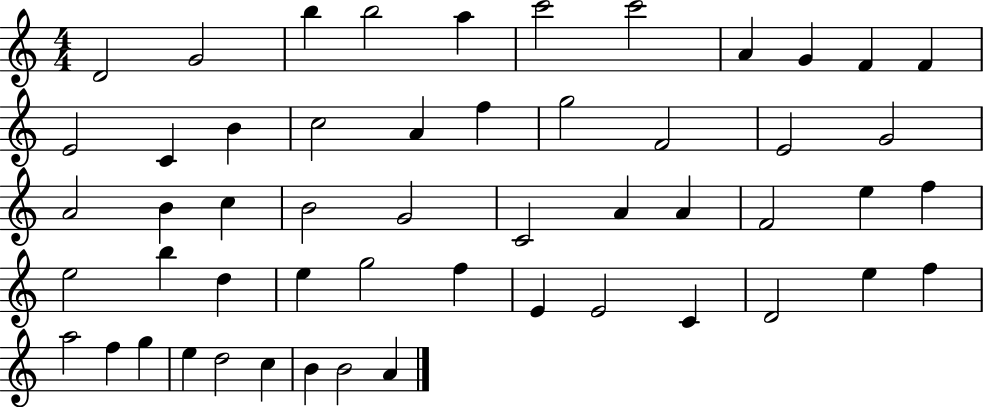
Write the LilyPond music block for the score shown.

{
  \clef treble
  \numericTimeSignature
  \time 4/4
  \key c \major
  d'2 g'2 | b''4 b''2 a''4 | c'''2 c'''2 | a'4 g'4 f'4 f'4 | \break e'2 c'4 b'4 | c''2 a'4 f''4 | g''2 f'2 | e'2 g'2 | \break a'2 b'4 c''4 | b'2 g'2 | c'2 a'4 a'4 | f'2 e''4 f''4 | \break e''2 b''4 d''4 | e''4 g''2 f''4 | e'4 e'2 c'4 | d'2 e''4 f''4 | \break a''2 f''4 g''4 | e''4 d''2 c''4 | b'4 b'2 a'4 | \bar "|."
}